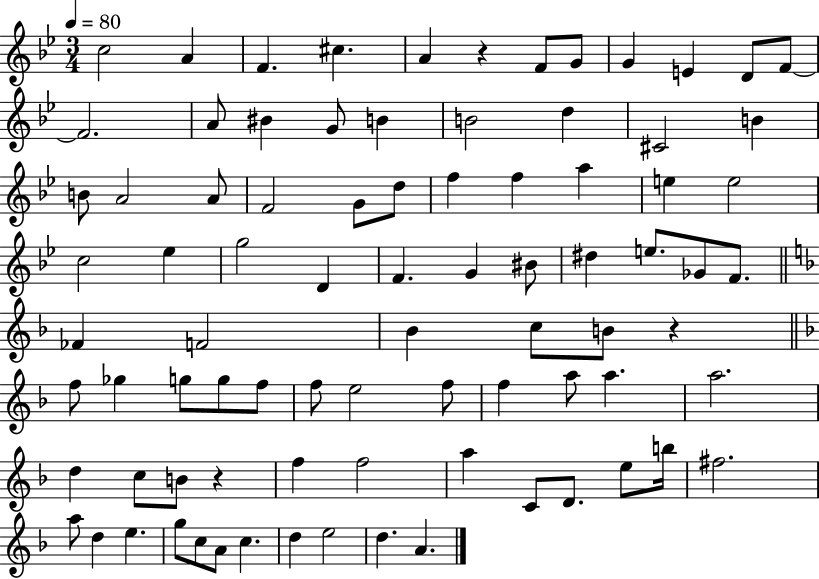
X:1
T:
M:3/4
L:1/8
Q:1/4=80
K:Bb
c4 A2 | F3 ^c3 | A2 z2 F G | G2 =E2 D F- |
F6 | A ^B2 G =B2 | =B4 d2 | ^C4 =B2 |
=B A4 A | F4 G d | f2 f2 a2 | =e2 =e4 |
c4 e2 | g4 D2 | F3 G2 ^B | ^d2 =e3/2 _G F3/2 ||
K:F
_F2 =F4 | B2 c =B z2 ||
K:Dm
f _g2 =g =g f | f e4 f | f2 a a3 | a6 |
d2 c =B z2 | f2 f4 | a2 C D3/2 e =b/2 | ^f6 |
a d2 e3 | g c A c3 | d2 e4 | d3 A3 |]